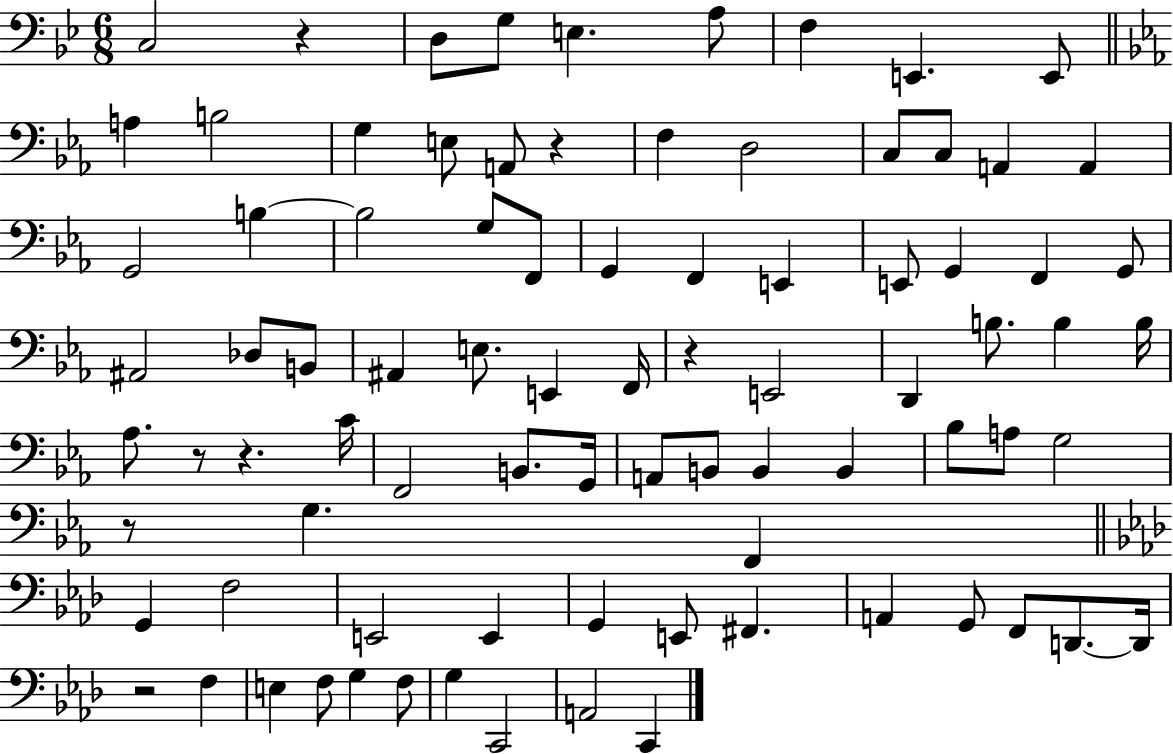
{
  \clef bass
  \numericTimeSignature
  \time 6/8
  \key bes \major
  c2 r4 | d8 g8 e4. a8 | f4 e,4. e,8 | \bar "||" \break \key c \minor a4 b2 | g4 e8 a,8 r4 | f4 d2 | c8 c8 a,4 a,4 | \break g,2 b4~ | b2 g8 f,8 | g,4 f,4 e,4 | e,8 g,4 f,4 g,8 | \break ais,2 des8 b,8 | ais,4 e8. e,4 f,16 | r4 e,2 | d,4 b8. b4 b16 | \break aes8. r8 r4. c'16 | f,2 b,8. g,16 | a,8 b,8 b,4 b,4 | bes8 a8 g2 | \break r8 g4. f,4 | \bar "||" \break \key aes \major g,4 f2 | e,2 e,4 | g,4 e,8 fis,4. | a,4 g,8 f,8 d,8.~ d,16 | \break r2 f4 | e4 f8 g4 f8 | g4 c,2 | a,2 c,4 | \break \bar "|."
}